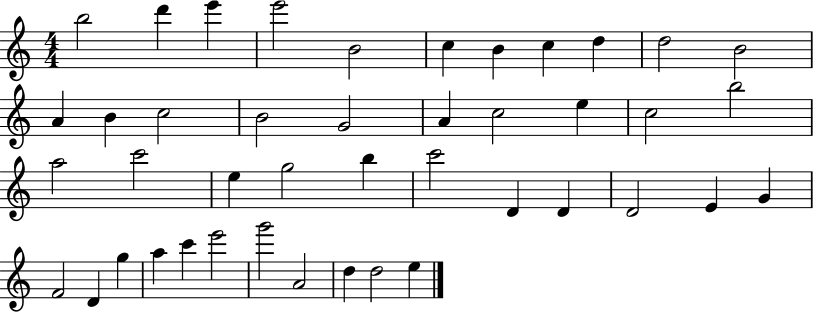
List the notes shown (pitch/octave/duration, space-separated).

B5/h D6/q E6/q E6/h B4/h C5/q B4/q C5/q D5/q D5/h B4/h A4/q B4/q C5/h B4/h G4/h A4/q C5/h E5/q C5/h B5/h A5/h C6/h E5/q G5/h B5/q C6/h D4/q D4/q D4/h E4/q G4/q F4/h D4/q G5/q A5/q C6/q E6/h G6/h A4/h D5/q D5/h E5/q